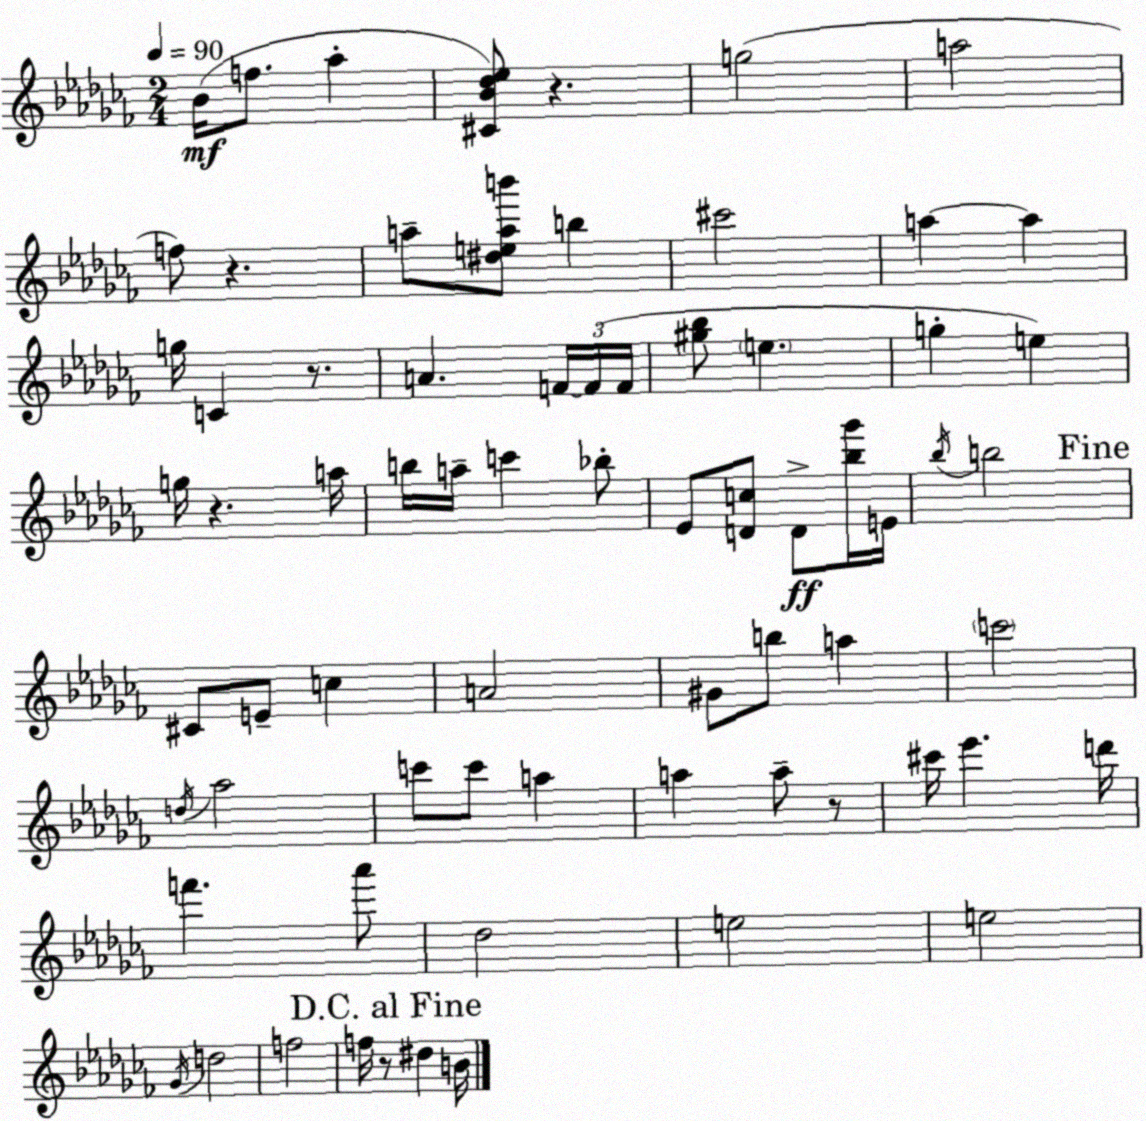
X:1
T:
M:2/4
L:1/8
Q:1/4=90
K:Abm
(!mf!B/2 =f3/2 .a2 | [^CBde]) z3 | (=g4 | =a4 |
=f) z3 | !tenuto!=a [^d=e=a=b'] =b2 | ^c'4 | =a2- =a2 |
=g/2 =C2 z3/2 | =A3 (3=F/2- (=F/2 =F/2 | [^gb] =e3 | .=g2 =e2) |
=g/2 z3 =a/2 | =b/2 !tenuto!=a/2 =c'2 ._b | E [=D=c] !ff!!accent!=D [bg']/2 =E/2 | {/b/2} =b4 "^Fine"|
^C !tenuto!=E =c2 | =A4 | ^G =b =a2 | =c'4 |
{/=d/2} a4 | =c' =c' =a2 | =a2 !tenuto!=a z | ^c'/2 e'3 =d'/2 |
=f'3 a' | d4 | =e4 | =e4 |
{/G/2} =d4 | =f4 | =f/2 z ^d2 =B/2 "^D.C. al Fine"|]